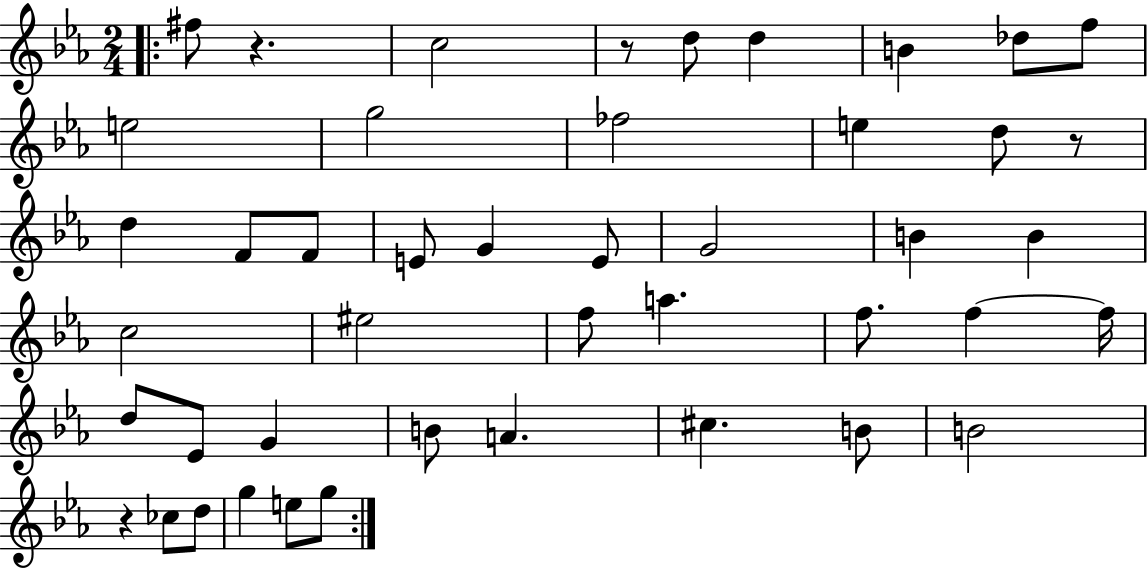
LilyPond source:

{
  \clef treble
  \numericTimeSignature
  \time 2/4
  \key ees \major
  \repeat volta 2 { \bar ".|:" fis''8 r4. | c''2 | r8 d''8 d''4 | b'4 des''8 f''8 | \break e''2 | g''2 | fes''2 | e''4 d''8 r8 | \break d''4 f'8 f'8 | e'8 g'4 e'8 | g'2 | b'4 b'4 | \break c''2 | eis''2 | f''8 a''4. | f''8. f''4~ f''16 | \break d''8 ees'8 g'4 | b'8 a'4. | cis''4. b'8 | b'2 | \break r4 ces''8 d''8 | g''4 e''8 g''8 | }
}